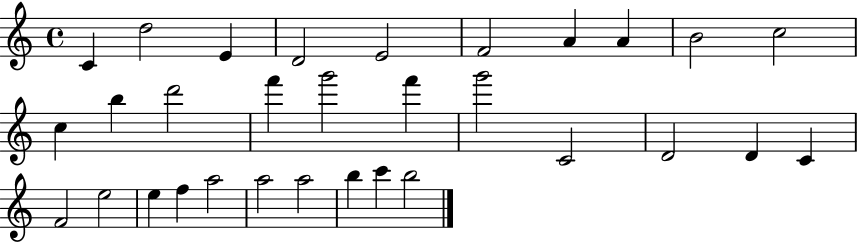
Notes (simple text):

C4/q D5/h E4/q D4/h E4/h F4/h A4/q A4/q B4/h C5/h C5/q B5/q D6/h F6/q G6/h F6/q G6/h C4/h D4/h D4/q C4/q F4/h E5/h E5/q F5/q A5/h A5/h A5/h B5/q C6/q B5/h